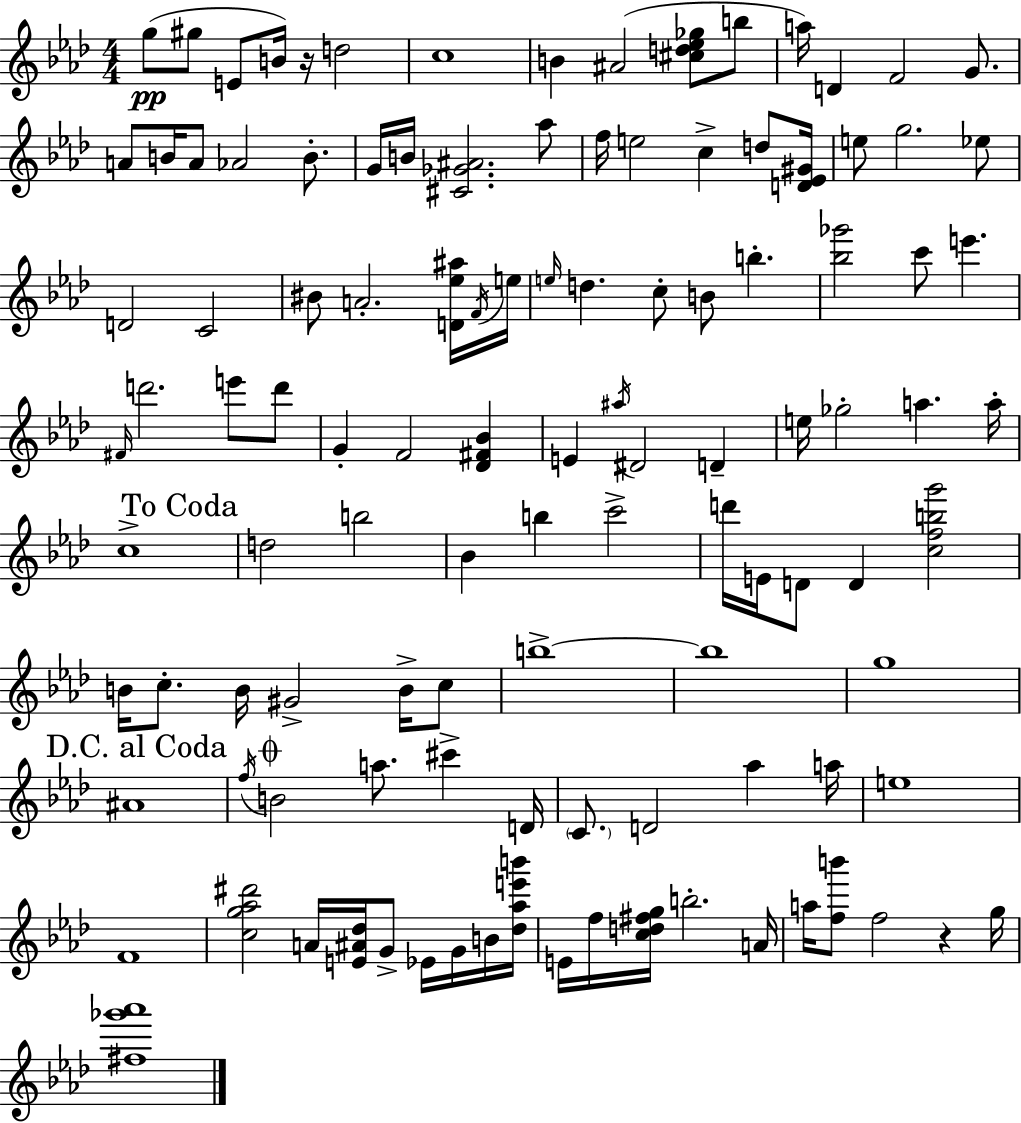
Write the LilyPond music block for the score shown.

{
  \clef treble
  \numericTimeSignature
  \time 4/4
  \key aes \major
  g''8(\pp gis''8 e'8 b'16) r16 d''2 | c''1 | b'4 ais'2( <cis'' d'' ees'' ges''>8 b''8 | a''16) d'4 f'2 g'8. | \break a'8 b'16 a'8 aes'2 b'8.-. | g'16 b'16 <cis' ges' ais'>2. aes''8 | f''16 e''2 c''4-> d''8 <d' ees' gis'>16 | e''8 g''2. ees''8 | \break d'2 c'2 | bis'8 a'2.-. <d' ees'' ais''>16 \acciaccatura { f'16 } e''16 | \grace { e''16 } d''4. c''8-. b'8 b''4.-. | <bes'' ges'''>2 c'''8 e'''4. | \break \grace { fis'16 } d'''2. e'''8 d'''8 | g'4-. f'2 <des' fis' bes'>4 | e'4 \acciaccatura { ais''16 } dis'2 d'4-- | e''16 ges''2-. a''4. a''16-. | \break c''1-> | \once \override Score.RehearsalMark.break-visibility = #begin-of-line-invisible \once \override Score.RehearsalMark.self-alignment-X = #RIGHT \mark "To Coda" d''2 b''2 | bes'4 b''4 c'''2-> | d'''16 e'16 d'8 d'4 <c'' f'' b'' g'''>2 | \break b'16 c''8.-. b'16 gis'2-> b'16-> c''8 | b''1->~ | b''1 | g''1 | \break ais'1 | \once \override Score.RehearsalMark.break-visibility = #begin-of-line-invisible \once \override Score.RehearsalMark.self-alignment-X = #RIGHT \mark "D.C. al Coda" \acciaccatura { f''16 } <>^\markup { \musicglyph "scripts.coda" } b'2 a''8. cis'''4-> d'16 | \parenthesize c'8. d'2 aes''4 a''16 | e''1 | \break f'1 | <c'' g'' aes'' dis'''>2 a'16 <e' ais' des''>16 g'8-> ees'16 g'16 b'16 <des'' aes'' e''' b'''>16 | e'16 f''16 <c'' d'' fis'' g''>16 b''2.-. a'16 | a''16 <f'' b'''>8 f''2 r4 g''16 | \break <fis'' ges''' aes'''>1 | \bar "|."
}